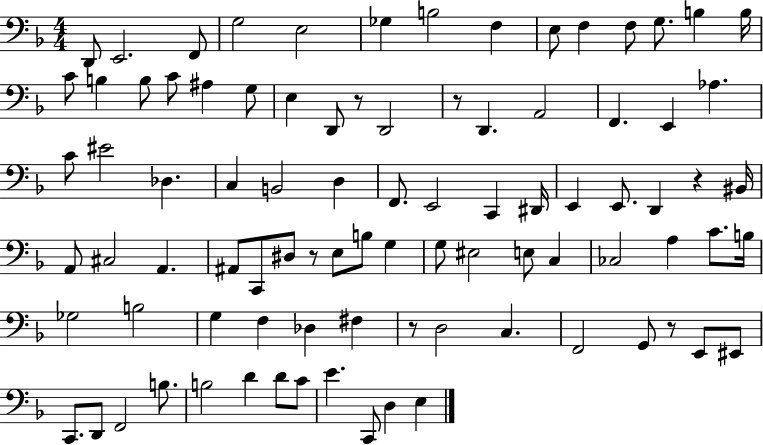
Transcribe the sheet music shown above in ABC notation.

X:1
T:
M:4/4
L:1/8
K:F clef=bass
D,, E,,6 F,, | G,4 E,4 | _G,2 =B,4 F,2 | E, F,2 F, G,3/2 =B,2 =B,/2 |
C =B,2 =B, C ^A,2 G, | E,2 D,, z D,,4 | z D,,3 A,,4 | F,,3 E,,2 _A,3 |
C ^E4 _D,3 | C,2 =B,,4 D,2 | F,,3/2 E,,4 C,,2 ^D,,/2 | E,,2 E,,3/2 D,,2 z2 ^B,,/2 |
A,, ^C,4 A,,3 | ^A,, C,, ^D, z E, =B, G,2 | G, ^E,4 =E, C,2 | _C,4 A,2 =C3/2 =B,/2 |
_G,4 =B,4 | G,2 F,2 _D,2 ^F,2 | z D,4 C,3 | F,,4 G,, z E,, ^E,, |
C,,3/2 D,, F,,4 =B,3/2 | =B,4 D2 D C | E3 C,, D,2 E,2 |]